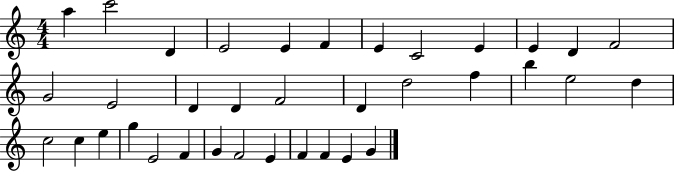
A5/q C6/h D4/q E4/h E4/q F4/q E4/q C4/h E4/q E4/q D4/q F4/h G4/h E4/h D4/q D4/q F4/h D4/q D5/h F5/q B5/q E5/h D5/q C5/h C5/q E5/q G5/q E4/h F4/q G4/q F4/h E4/q F4/q F4/q E4/q G4/q